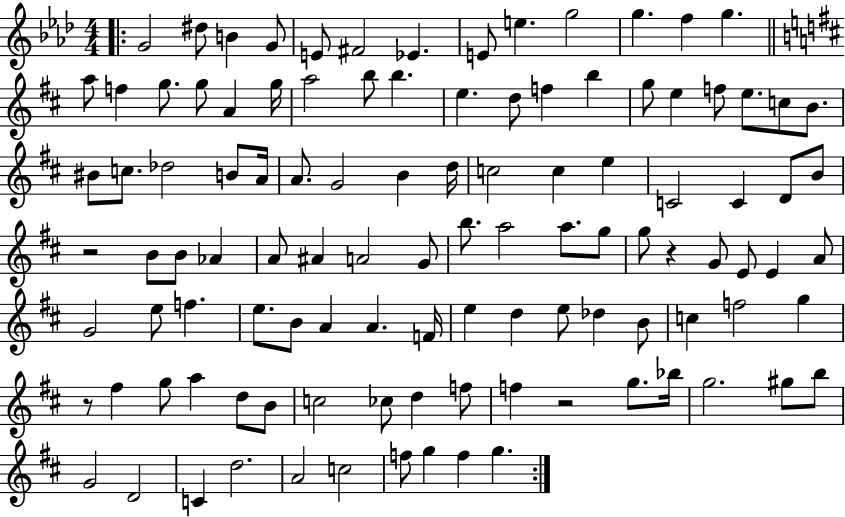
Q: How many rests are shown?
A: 4